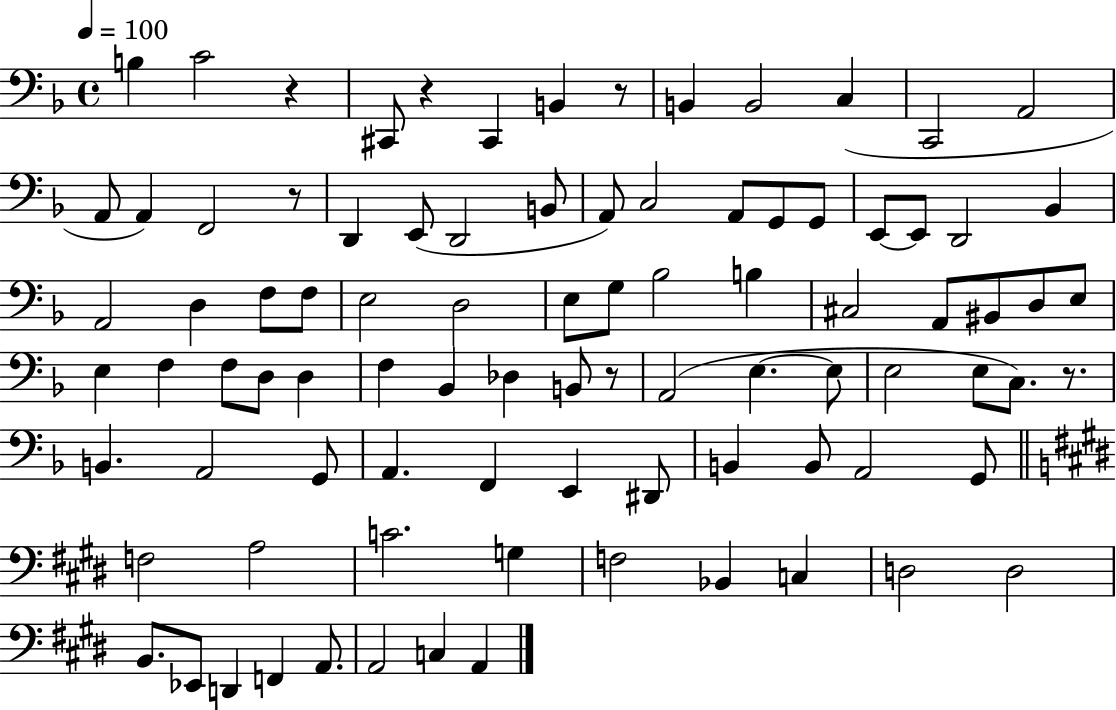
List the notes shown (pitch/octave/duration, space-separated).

B3/q C4/h R/q C#2/e R/q C#2/q B2/q R/e B2/q B2/h C3/q C2/h A2/h A2/e A2/q F2/h R/e D2/q E2/e D2/h B2/e A2/e C3/h A2/e G2/e G2/e E2/e E2/e D2/h Bb2/q A2/h D3/q F3/e F3/e E3/h D3/h E3/e G3/e Bb3/h B3/q C#3/h A2/e B#2/e D3/e E3/e E3/q F3/q F3/e D3/e D3/q F3/q Bb2/q Db3/q B2/e R/e A2/h E3/q. E3/e E3/h E3/e C3/e. R/e. B2/q. A2/h G2/e A2/q. F2/q E2/q D#2/e B2/q B2/e A2/h G2/e F3/h A3/h C4/h. G3/q F3/h Bb2/q C3/q D3/h D3/h B2/e. Eb2/e D2/q F2/q A2/e. A2/h C3/q A2/q